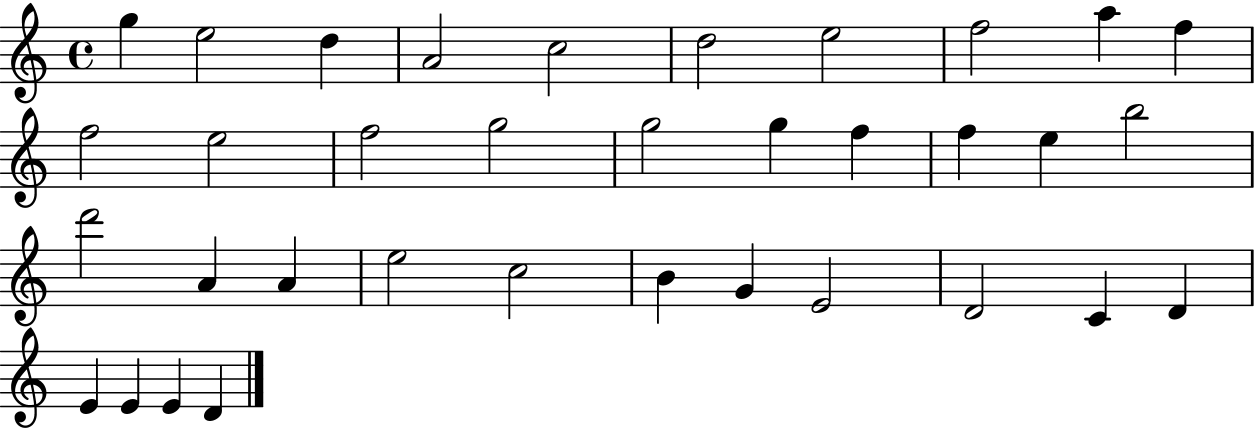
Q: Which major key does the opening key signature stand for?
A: C major